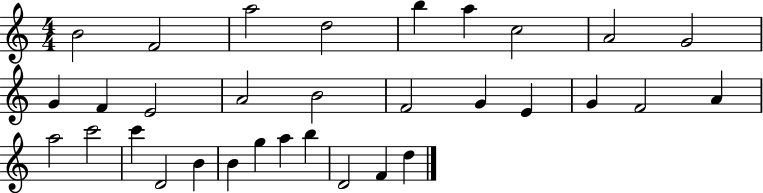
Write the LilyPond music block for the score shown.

{
  \clef treble
  \numericTimeSignature
  \time 4/4
  \key c \major
  b'2 f'2 | a''2 d''2 | b''4 a''4 c''2 | a'2 g'2 | \break g'4 f'4 e'2 | a'2 b'2 | f'2 g'4 e'4 | g'4 f'2 a'4 | \break a''2 c'''2 | c'''4 d'2 b'4 | b'4 g''4 a''4 b''4 | d'2 f'4 d''4 | \break \bar "|."
}